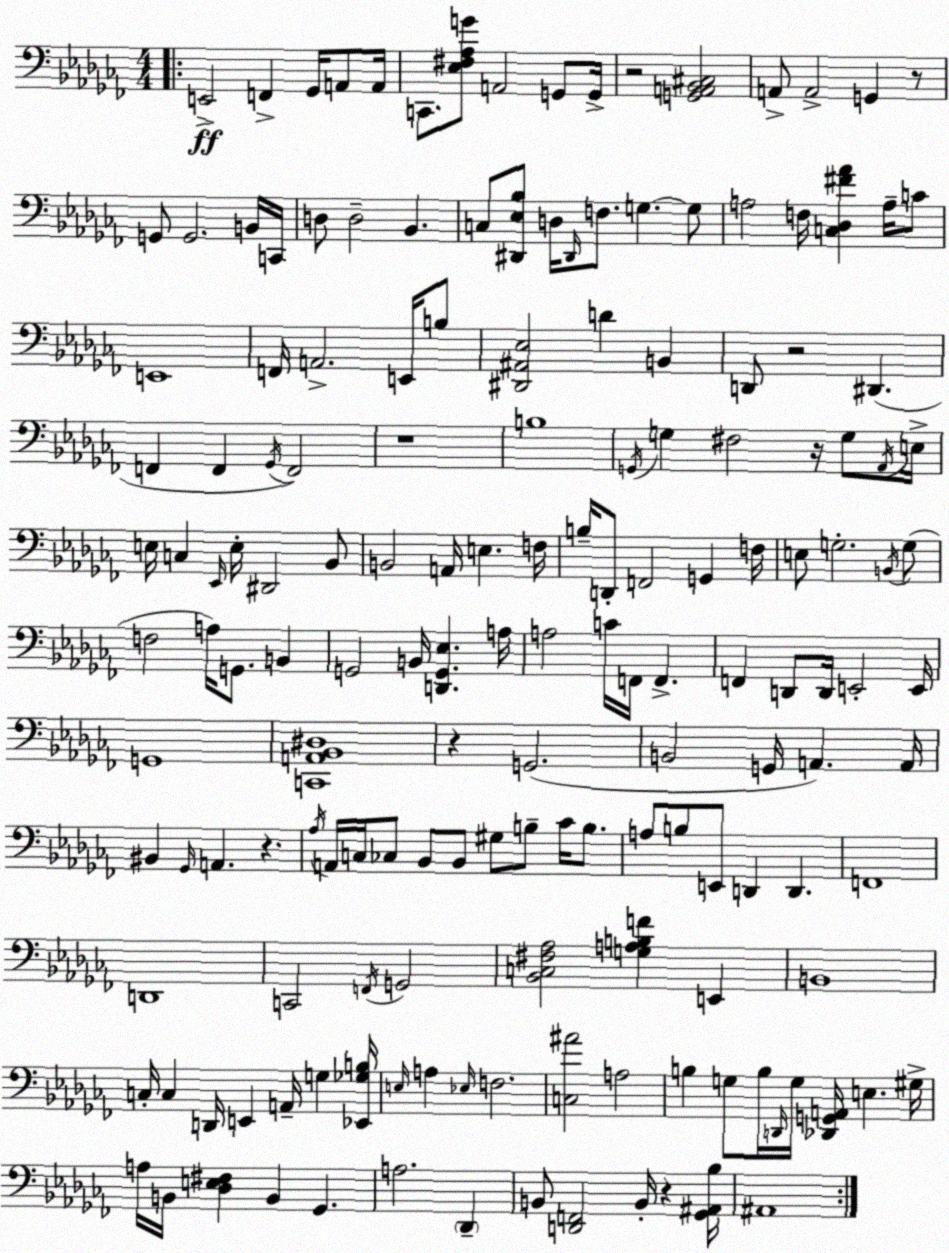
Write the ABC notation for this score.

X:1
T:
M:4/4
L:1/8
K:Abm clef=bass
|: !ff!!accent!=E,,4 !accent!=F,,2 G,,/2 =A,, =A,,/2 | =C,,3/2 [E,^F,A,=G] =A,,4 =G,, !accent!=G,,/2 | z4 [=G,,=A,,B,,^C,]4 | !accent!=A,, !accent!=A,,4 =G,,2 z |
=G,, =G,,6 =B,,/2 =C,,/2 | =D, !tenuto!=D,4 B,,3 | =C, [^D,,E,B,] =D,/2 {^D,,/2} =F,3/2 =G,3- =G, | =A,4 =F,/2 [=C,D,^F_A]2 !tenuto!=A,/2 =C |
=E,,8 | =F,,/2 !accent!=A,,6 =E,,/2 =B, | [^D,,^A,,E,]4 =D2 =B,,2 | =D,, z4 (^D,,3 |
=F,,2 =F,,2 {/G,,/2} =F,,4) | z8 | =B,8 | {/=G,,/2} =G,2 ^F,4 z/2 =G, {/A,,/2} !accent!=E,/2 |
=E,/2 =C,2 {_E,,/2} .=E,/2 ^D,,4 B,, | =B,,4 =A,,/2 =E,3 =F,/2 | !tenuto!=B,/2 .=D,, =F,,4 =G,,2 =F,/2 | =E, .=G,6 {/=B,,/2} (=G, |
=F,4 =A,/2) =G,,3/2 =B,,2 | =G,,4 =B,,/2 [=D,,=G,,E,]3 =A,/2 | =A,4 =C/2 =F,,/2 !accent!=F,,3 | =F,,2 =D,, =D,,/2 .=E,,4 =E,,/2 |
=G,,8 | [=C,,=A,,B,,^D,]8 | z2 (=G,,6 | =B,,4 =G,,/2 =A,,3) =A,,/2 |
^B,,2 {G,,/2} =A,,3 z3 | {/A,/2} =A,,/2 =C,/2 _C, B,, B,, ^G, !tenuto!=B, _C/2 =B,3/2 | =A, =B, =E,, =D,,2 =D,,3 | =F,,8 |
=D,,8 | =C,,4 {/=F,,/2} =G,,4 | [B,,=C,^F,A,]4 [=G,=A,=B,=F]2 =E,,2 | =B,,8 |
.=C,/2 =C,2 =D,,/2 =E,,2 !tenuto!=A,,/2 =G,2 [_E,,_G,=B,]/2 | {=E,/2} =A,2 {_E,/2} =F,6 | [=C,^A]4 =A,4 | =B,2 =G, =B,/2 {=D,,/2} =G,/2 [_D,,=G,,=A,,]/2 =E,3 !accent!^G,/2 |
=A,/2 =B,,/2 [D,=E,^F,]2 =B,,2 G,,3 | =A,6 !tenuto!D,,2 | =B,, [=D,,=F,,]4 .=B,,/2 z2 [G,,^A,,_B,]/2 | ^A,,8 :|